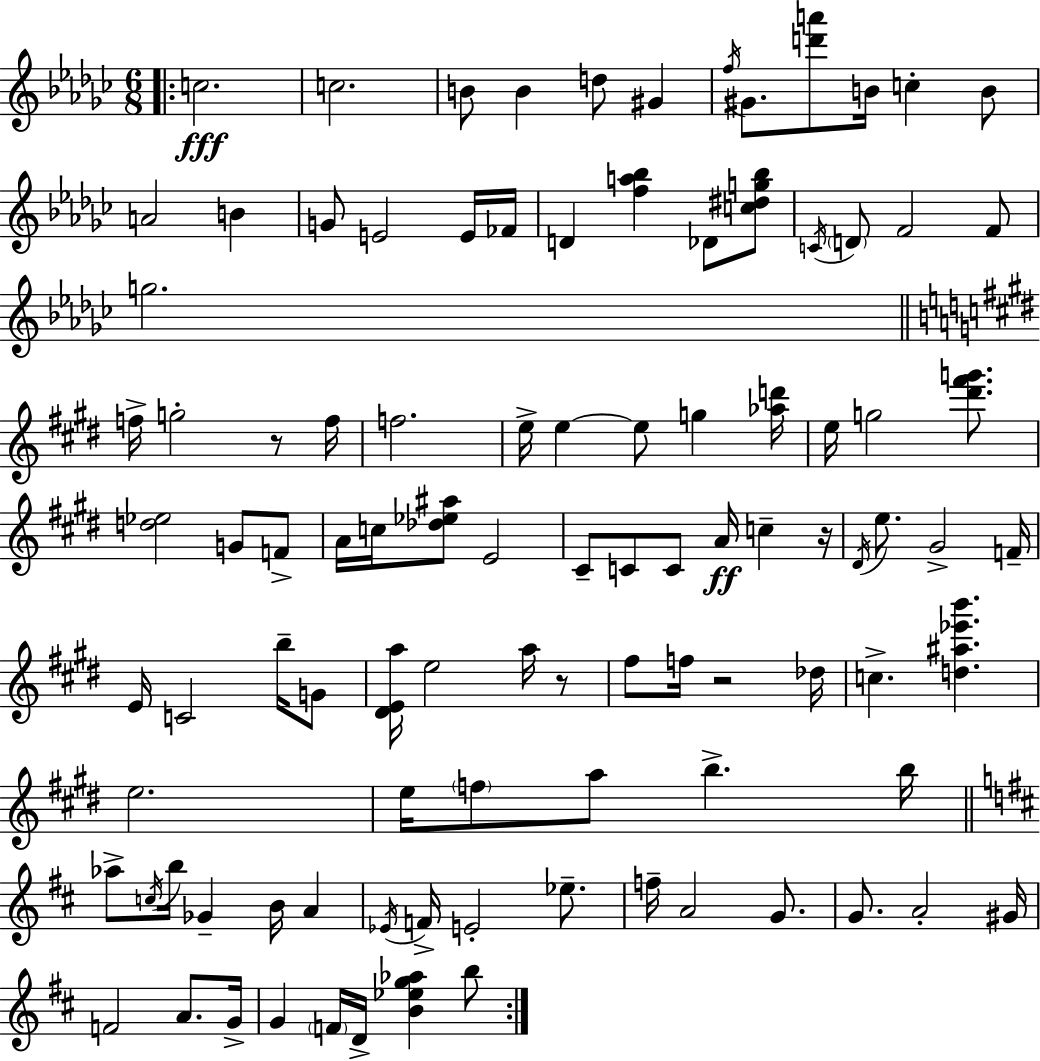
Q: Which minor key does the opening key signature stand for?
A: Eb minor